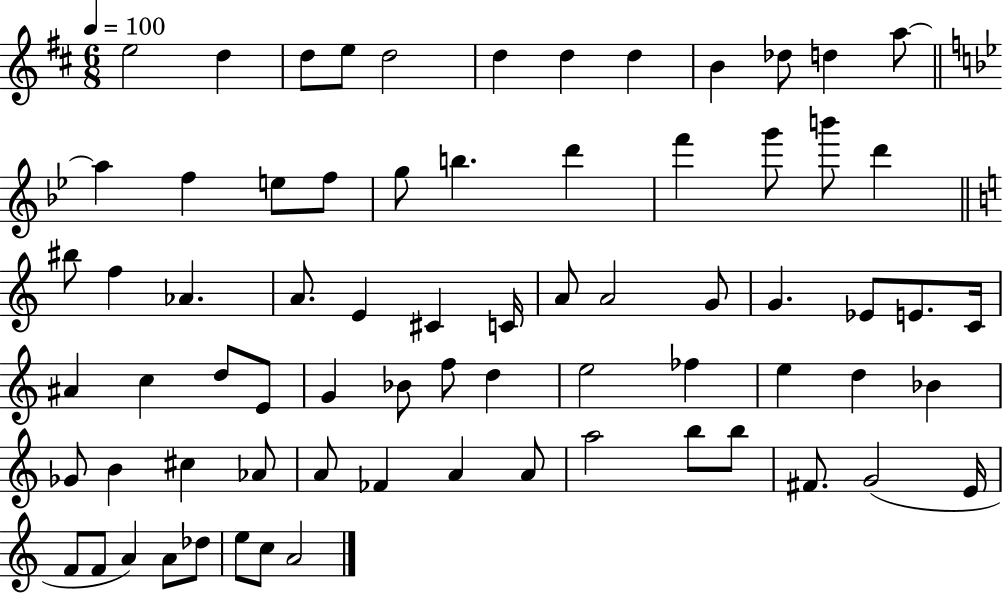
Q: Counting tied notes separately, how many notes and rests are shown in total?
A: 72